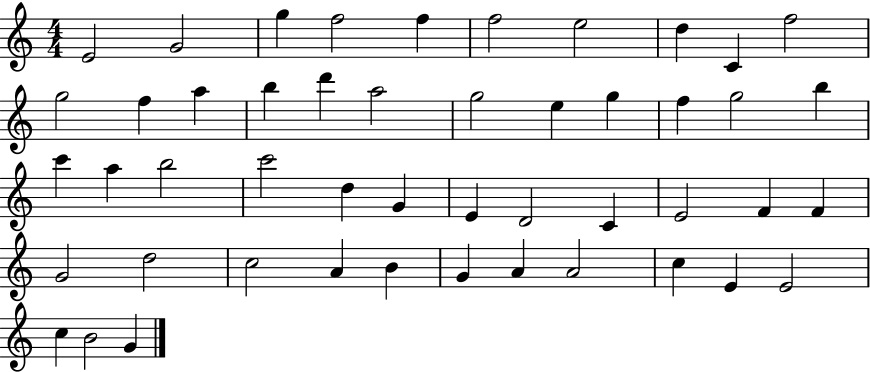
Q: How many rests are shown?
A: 0